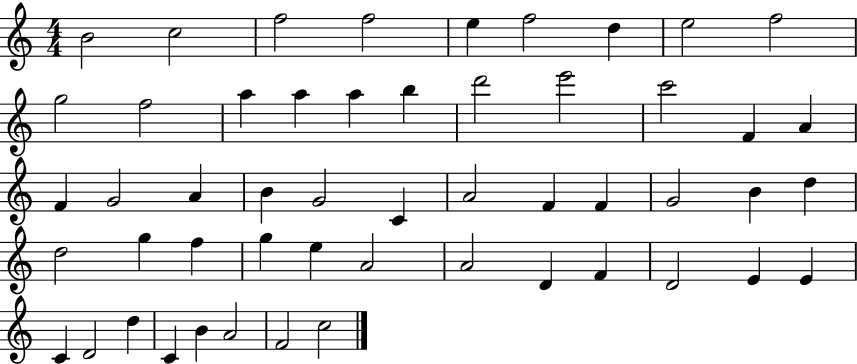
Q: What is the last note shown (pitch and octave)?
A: C5